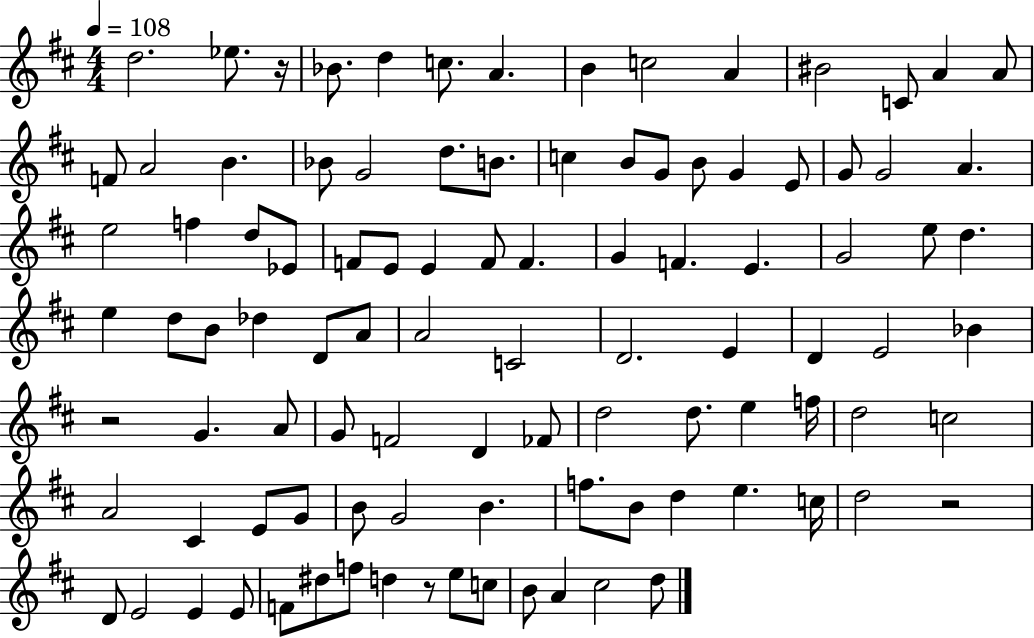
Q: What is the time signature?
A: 4/4